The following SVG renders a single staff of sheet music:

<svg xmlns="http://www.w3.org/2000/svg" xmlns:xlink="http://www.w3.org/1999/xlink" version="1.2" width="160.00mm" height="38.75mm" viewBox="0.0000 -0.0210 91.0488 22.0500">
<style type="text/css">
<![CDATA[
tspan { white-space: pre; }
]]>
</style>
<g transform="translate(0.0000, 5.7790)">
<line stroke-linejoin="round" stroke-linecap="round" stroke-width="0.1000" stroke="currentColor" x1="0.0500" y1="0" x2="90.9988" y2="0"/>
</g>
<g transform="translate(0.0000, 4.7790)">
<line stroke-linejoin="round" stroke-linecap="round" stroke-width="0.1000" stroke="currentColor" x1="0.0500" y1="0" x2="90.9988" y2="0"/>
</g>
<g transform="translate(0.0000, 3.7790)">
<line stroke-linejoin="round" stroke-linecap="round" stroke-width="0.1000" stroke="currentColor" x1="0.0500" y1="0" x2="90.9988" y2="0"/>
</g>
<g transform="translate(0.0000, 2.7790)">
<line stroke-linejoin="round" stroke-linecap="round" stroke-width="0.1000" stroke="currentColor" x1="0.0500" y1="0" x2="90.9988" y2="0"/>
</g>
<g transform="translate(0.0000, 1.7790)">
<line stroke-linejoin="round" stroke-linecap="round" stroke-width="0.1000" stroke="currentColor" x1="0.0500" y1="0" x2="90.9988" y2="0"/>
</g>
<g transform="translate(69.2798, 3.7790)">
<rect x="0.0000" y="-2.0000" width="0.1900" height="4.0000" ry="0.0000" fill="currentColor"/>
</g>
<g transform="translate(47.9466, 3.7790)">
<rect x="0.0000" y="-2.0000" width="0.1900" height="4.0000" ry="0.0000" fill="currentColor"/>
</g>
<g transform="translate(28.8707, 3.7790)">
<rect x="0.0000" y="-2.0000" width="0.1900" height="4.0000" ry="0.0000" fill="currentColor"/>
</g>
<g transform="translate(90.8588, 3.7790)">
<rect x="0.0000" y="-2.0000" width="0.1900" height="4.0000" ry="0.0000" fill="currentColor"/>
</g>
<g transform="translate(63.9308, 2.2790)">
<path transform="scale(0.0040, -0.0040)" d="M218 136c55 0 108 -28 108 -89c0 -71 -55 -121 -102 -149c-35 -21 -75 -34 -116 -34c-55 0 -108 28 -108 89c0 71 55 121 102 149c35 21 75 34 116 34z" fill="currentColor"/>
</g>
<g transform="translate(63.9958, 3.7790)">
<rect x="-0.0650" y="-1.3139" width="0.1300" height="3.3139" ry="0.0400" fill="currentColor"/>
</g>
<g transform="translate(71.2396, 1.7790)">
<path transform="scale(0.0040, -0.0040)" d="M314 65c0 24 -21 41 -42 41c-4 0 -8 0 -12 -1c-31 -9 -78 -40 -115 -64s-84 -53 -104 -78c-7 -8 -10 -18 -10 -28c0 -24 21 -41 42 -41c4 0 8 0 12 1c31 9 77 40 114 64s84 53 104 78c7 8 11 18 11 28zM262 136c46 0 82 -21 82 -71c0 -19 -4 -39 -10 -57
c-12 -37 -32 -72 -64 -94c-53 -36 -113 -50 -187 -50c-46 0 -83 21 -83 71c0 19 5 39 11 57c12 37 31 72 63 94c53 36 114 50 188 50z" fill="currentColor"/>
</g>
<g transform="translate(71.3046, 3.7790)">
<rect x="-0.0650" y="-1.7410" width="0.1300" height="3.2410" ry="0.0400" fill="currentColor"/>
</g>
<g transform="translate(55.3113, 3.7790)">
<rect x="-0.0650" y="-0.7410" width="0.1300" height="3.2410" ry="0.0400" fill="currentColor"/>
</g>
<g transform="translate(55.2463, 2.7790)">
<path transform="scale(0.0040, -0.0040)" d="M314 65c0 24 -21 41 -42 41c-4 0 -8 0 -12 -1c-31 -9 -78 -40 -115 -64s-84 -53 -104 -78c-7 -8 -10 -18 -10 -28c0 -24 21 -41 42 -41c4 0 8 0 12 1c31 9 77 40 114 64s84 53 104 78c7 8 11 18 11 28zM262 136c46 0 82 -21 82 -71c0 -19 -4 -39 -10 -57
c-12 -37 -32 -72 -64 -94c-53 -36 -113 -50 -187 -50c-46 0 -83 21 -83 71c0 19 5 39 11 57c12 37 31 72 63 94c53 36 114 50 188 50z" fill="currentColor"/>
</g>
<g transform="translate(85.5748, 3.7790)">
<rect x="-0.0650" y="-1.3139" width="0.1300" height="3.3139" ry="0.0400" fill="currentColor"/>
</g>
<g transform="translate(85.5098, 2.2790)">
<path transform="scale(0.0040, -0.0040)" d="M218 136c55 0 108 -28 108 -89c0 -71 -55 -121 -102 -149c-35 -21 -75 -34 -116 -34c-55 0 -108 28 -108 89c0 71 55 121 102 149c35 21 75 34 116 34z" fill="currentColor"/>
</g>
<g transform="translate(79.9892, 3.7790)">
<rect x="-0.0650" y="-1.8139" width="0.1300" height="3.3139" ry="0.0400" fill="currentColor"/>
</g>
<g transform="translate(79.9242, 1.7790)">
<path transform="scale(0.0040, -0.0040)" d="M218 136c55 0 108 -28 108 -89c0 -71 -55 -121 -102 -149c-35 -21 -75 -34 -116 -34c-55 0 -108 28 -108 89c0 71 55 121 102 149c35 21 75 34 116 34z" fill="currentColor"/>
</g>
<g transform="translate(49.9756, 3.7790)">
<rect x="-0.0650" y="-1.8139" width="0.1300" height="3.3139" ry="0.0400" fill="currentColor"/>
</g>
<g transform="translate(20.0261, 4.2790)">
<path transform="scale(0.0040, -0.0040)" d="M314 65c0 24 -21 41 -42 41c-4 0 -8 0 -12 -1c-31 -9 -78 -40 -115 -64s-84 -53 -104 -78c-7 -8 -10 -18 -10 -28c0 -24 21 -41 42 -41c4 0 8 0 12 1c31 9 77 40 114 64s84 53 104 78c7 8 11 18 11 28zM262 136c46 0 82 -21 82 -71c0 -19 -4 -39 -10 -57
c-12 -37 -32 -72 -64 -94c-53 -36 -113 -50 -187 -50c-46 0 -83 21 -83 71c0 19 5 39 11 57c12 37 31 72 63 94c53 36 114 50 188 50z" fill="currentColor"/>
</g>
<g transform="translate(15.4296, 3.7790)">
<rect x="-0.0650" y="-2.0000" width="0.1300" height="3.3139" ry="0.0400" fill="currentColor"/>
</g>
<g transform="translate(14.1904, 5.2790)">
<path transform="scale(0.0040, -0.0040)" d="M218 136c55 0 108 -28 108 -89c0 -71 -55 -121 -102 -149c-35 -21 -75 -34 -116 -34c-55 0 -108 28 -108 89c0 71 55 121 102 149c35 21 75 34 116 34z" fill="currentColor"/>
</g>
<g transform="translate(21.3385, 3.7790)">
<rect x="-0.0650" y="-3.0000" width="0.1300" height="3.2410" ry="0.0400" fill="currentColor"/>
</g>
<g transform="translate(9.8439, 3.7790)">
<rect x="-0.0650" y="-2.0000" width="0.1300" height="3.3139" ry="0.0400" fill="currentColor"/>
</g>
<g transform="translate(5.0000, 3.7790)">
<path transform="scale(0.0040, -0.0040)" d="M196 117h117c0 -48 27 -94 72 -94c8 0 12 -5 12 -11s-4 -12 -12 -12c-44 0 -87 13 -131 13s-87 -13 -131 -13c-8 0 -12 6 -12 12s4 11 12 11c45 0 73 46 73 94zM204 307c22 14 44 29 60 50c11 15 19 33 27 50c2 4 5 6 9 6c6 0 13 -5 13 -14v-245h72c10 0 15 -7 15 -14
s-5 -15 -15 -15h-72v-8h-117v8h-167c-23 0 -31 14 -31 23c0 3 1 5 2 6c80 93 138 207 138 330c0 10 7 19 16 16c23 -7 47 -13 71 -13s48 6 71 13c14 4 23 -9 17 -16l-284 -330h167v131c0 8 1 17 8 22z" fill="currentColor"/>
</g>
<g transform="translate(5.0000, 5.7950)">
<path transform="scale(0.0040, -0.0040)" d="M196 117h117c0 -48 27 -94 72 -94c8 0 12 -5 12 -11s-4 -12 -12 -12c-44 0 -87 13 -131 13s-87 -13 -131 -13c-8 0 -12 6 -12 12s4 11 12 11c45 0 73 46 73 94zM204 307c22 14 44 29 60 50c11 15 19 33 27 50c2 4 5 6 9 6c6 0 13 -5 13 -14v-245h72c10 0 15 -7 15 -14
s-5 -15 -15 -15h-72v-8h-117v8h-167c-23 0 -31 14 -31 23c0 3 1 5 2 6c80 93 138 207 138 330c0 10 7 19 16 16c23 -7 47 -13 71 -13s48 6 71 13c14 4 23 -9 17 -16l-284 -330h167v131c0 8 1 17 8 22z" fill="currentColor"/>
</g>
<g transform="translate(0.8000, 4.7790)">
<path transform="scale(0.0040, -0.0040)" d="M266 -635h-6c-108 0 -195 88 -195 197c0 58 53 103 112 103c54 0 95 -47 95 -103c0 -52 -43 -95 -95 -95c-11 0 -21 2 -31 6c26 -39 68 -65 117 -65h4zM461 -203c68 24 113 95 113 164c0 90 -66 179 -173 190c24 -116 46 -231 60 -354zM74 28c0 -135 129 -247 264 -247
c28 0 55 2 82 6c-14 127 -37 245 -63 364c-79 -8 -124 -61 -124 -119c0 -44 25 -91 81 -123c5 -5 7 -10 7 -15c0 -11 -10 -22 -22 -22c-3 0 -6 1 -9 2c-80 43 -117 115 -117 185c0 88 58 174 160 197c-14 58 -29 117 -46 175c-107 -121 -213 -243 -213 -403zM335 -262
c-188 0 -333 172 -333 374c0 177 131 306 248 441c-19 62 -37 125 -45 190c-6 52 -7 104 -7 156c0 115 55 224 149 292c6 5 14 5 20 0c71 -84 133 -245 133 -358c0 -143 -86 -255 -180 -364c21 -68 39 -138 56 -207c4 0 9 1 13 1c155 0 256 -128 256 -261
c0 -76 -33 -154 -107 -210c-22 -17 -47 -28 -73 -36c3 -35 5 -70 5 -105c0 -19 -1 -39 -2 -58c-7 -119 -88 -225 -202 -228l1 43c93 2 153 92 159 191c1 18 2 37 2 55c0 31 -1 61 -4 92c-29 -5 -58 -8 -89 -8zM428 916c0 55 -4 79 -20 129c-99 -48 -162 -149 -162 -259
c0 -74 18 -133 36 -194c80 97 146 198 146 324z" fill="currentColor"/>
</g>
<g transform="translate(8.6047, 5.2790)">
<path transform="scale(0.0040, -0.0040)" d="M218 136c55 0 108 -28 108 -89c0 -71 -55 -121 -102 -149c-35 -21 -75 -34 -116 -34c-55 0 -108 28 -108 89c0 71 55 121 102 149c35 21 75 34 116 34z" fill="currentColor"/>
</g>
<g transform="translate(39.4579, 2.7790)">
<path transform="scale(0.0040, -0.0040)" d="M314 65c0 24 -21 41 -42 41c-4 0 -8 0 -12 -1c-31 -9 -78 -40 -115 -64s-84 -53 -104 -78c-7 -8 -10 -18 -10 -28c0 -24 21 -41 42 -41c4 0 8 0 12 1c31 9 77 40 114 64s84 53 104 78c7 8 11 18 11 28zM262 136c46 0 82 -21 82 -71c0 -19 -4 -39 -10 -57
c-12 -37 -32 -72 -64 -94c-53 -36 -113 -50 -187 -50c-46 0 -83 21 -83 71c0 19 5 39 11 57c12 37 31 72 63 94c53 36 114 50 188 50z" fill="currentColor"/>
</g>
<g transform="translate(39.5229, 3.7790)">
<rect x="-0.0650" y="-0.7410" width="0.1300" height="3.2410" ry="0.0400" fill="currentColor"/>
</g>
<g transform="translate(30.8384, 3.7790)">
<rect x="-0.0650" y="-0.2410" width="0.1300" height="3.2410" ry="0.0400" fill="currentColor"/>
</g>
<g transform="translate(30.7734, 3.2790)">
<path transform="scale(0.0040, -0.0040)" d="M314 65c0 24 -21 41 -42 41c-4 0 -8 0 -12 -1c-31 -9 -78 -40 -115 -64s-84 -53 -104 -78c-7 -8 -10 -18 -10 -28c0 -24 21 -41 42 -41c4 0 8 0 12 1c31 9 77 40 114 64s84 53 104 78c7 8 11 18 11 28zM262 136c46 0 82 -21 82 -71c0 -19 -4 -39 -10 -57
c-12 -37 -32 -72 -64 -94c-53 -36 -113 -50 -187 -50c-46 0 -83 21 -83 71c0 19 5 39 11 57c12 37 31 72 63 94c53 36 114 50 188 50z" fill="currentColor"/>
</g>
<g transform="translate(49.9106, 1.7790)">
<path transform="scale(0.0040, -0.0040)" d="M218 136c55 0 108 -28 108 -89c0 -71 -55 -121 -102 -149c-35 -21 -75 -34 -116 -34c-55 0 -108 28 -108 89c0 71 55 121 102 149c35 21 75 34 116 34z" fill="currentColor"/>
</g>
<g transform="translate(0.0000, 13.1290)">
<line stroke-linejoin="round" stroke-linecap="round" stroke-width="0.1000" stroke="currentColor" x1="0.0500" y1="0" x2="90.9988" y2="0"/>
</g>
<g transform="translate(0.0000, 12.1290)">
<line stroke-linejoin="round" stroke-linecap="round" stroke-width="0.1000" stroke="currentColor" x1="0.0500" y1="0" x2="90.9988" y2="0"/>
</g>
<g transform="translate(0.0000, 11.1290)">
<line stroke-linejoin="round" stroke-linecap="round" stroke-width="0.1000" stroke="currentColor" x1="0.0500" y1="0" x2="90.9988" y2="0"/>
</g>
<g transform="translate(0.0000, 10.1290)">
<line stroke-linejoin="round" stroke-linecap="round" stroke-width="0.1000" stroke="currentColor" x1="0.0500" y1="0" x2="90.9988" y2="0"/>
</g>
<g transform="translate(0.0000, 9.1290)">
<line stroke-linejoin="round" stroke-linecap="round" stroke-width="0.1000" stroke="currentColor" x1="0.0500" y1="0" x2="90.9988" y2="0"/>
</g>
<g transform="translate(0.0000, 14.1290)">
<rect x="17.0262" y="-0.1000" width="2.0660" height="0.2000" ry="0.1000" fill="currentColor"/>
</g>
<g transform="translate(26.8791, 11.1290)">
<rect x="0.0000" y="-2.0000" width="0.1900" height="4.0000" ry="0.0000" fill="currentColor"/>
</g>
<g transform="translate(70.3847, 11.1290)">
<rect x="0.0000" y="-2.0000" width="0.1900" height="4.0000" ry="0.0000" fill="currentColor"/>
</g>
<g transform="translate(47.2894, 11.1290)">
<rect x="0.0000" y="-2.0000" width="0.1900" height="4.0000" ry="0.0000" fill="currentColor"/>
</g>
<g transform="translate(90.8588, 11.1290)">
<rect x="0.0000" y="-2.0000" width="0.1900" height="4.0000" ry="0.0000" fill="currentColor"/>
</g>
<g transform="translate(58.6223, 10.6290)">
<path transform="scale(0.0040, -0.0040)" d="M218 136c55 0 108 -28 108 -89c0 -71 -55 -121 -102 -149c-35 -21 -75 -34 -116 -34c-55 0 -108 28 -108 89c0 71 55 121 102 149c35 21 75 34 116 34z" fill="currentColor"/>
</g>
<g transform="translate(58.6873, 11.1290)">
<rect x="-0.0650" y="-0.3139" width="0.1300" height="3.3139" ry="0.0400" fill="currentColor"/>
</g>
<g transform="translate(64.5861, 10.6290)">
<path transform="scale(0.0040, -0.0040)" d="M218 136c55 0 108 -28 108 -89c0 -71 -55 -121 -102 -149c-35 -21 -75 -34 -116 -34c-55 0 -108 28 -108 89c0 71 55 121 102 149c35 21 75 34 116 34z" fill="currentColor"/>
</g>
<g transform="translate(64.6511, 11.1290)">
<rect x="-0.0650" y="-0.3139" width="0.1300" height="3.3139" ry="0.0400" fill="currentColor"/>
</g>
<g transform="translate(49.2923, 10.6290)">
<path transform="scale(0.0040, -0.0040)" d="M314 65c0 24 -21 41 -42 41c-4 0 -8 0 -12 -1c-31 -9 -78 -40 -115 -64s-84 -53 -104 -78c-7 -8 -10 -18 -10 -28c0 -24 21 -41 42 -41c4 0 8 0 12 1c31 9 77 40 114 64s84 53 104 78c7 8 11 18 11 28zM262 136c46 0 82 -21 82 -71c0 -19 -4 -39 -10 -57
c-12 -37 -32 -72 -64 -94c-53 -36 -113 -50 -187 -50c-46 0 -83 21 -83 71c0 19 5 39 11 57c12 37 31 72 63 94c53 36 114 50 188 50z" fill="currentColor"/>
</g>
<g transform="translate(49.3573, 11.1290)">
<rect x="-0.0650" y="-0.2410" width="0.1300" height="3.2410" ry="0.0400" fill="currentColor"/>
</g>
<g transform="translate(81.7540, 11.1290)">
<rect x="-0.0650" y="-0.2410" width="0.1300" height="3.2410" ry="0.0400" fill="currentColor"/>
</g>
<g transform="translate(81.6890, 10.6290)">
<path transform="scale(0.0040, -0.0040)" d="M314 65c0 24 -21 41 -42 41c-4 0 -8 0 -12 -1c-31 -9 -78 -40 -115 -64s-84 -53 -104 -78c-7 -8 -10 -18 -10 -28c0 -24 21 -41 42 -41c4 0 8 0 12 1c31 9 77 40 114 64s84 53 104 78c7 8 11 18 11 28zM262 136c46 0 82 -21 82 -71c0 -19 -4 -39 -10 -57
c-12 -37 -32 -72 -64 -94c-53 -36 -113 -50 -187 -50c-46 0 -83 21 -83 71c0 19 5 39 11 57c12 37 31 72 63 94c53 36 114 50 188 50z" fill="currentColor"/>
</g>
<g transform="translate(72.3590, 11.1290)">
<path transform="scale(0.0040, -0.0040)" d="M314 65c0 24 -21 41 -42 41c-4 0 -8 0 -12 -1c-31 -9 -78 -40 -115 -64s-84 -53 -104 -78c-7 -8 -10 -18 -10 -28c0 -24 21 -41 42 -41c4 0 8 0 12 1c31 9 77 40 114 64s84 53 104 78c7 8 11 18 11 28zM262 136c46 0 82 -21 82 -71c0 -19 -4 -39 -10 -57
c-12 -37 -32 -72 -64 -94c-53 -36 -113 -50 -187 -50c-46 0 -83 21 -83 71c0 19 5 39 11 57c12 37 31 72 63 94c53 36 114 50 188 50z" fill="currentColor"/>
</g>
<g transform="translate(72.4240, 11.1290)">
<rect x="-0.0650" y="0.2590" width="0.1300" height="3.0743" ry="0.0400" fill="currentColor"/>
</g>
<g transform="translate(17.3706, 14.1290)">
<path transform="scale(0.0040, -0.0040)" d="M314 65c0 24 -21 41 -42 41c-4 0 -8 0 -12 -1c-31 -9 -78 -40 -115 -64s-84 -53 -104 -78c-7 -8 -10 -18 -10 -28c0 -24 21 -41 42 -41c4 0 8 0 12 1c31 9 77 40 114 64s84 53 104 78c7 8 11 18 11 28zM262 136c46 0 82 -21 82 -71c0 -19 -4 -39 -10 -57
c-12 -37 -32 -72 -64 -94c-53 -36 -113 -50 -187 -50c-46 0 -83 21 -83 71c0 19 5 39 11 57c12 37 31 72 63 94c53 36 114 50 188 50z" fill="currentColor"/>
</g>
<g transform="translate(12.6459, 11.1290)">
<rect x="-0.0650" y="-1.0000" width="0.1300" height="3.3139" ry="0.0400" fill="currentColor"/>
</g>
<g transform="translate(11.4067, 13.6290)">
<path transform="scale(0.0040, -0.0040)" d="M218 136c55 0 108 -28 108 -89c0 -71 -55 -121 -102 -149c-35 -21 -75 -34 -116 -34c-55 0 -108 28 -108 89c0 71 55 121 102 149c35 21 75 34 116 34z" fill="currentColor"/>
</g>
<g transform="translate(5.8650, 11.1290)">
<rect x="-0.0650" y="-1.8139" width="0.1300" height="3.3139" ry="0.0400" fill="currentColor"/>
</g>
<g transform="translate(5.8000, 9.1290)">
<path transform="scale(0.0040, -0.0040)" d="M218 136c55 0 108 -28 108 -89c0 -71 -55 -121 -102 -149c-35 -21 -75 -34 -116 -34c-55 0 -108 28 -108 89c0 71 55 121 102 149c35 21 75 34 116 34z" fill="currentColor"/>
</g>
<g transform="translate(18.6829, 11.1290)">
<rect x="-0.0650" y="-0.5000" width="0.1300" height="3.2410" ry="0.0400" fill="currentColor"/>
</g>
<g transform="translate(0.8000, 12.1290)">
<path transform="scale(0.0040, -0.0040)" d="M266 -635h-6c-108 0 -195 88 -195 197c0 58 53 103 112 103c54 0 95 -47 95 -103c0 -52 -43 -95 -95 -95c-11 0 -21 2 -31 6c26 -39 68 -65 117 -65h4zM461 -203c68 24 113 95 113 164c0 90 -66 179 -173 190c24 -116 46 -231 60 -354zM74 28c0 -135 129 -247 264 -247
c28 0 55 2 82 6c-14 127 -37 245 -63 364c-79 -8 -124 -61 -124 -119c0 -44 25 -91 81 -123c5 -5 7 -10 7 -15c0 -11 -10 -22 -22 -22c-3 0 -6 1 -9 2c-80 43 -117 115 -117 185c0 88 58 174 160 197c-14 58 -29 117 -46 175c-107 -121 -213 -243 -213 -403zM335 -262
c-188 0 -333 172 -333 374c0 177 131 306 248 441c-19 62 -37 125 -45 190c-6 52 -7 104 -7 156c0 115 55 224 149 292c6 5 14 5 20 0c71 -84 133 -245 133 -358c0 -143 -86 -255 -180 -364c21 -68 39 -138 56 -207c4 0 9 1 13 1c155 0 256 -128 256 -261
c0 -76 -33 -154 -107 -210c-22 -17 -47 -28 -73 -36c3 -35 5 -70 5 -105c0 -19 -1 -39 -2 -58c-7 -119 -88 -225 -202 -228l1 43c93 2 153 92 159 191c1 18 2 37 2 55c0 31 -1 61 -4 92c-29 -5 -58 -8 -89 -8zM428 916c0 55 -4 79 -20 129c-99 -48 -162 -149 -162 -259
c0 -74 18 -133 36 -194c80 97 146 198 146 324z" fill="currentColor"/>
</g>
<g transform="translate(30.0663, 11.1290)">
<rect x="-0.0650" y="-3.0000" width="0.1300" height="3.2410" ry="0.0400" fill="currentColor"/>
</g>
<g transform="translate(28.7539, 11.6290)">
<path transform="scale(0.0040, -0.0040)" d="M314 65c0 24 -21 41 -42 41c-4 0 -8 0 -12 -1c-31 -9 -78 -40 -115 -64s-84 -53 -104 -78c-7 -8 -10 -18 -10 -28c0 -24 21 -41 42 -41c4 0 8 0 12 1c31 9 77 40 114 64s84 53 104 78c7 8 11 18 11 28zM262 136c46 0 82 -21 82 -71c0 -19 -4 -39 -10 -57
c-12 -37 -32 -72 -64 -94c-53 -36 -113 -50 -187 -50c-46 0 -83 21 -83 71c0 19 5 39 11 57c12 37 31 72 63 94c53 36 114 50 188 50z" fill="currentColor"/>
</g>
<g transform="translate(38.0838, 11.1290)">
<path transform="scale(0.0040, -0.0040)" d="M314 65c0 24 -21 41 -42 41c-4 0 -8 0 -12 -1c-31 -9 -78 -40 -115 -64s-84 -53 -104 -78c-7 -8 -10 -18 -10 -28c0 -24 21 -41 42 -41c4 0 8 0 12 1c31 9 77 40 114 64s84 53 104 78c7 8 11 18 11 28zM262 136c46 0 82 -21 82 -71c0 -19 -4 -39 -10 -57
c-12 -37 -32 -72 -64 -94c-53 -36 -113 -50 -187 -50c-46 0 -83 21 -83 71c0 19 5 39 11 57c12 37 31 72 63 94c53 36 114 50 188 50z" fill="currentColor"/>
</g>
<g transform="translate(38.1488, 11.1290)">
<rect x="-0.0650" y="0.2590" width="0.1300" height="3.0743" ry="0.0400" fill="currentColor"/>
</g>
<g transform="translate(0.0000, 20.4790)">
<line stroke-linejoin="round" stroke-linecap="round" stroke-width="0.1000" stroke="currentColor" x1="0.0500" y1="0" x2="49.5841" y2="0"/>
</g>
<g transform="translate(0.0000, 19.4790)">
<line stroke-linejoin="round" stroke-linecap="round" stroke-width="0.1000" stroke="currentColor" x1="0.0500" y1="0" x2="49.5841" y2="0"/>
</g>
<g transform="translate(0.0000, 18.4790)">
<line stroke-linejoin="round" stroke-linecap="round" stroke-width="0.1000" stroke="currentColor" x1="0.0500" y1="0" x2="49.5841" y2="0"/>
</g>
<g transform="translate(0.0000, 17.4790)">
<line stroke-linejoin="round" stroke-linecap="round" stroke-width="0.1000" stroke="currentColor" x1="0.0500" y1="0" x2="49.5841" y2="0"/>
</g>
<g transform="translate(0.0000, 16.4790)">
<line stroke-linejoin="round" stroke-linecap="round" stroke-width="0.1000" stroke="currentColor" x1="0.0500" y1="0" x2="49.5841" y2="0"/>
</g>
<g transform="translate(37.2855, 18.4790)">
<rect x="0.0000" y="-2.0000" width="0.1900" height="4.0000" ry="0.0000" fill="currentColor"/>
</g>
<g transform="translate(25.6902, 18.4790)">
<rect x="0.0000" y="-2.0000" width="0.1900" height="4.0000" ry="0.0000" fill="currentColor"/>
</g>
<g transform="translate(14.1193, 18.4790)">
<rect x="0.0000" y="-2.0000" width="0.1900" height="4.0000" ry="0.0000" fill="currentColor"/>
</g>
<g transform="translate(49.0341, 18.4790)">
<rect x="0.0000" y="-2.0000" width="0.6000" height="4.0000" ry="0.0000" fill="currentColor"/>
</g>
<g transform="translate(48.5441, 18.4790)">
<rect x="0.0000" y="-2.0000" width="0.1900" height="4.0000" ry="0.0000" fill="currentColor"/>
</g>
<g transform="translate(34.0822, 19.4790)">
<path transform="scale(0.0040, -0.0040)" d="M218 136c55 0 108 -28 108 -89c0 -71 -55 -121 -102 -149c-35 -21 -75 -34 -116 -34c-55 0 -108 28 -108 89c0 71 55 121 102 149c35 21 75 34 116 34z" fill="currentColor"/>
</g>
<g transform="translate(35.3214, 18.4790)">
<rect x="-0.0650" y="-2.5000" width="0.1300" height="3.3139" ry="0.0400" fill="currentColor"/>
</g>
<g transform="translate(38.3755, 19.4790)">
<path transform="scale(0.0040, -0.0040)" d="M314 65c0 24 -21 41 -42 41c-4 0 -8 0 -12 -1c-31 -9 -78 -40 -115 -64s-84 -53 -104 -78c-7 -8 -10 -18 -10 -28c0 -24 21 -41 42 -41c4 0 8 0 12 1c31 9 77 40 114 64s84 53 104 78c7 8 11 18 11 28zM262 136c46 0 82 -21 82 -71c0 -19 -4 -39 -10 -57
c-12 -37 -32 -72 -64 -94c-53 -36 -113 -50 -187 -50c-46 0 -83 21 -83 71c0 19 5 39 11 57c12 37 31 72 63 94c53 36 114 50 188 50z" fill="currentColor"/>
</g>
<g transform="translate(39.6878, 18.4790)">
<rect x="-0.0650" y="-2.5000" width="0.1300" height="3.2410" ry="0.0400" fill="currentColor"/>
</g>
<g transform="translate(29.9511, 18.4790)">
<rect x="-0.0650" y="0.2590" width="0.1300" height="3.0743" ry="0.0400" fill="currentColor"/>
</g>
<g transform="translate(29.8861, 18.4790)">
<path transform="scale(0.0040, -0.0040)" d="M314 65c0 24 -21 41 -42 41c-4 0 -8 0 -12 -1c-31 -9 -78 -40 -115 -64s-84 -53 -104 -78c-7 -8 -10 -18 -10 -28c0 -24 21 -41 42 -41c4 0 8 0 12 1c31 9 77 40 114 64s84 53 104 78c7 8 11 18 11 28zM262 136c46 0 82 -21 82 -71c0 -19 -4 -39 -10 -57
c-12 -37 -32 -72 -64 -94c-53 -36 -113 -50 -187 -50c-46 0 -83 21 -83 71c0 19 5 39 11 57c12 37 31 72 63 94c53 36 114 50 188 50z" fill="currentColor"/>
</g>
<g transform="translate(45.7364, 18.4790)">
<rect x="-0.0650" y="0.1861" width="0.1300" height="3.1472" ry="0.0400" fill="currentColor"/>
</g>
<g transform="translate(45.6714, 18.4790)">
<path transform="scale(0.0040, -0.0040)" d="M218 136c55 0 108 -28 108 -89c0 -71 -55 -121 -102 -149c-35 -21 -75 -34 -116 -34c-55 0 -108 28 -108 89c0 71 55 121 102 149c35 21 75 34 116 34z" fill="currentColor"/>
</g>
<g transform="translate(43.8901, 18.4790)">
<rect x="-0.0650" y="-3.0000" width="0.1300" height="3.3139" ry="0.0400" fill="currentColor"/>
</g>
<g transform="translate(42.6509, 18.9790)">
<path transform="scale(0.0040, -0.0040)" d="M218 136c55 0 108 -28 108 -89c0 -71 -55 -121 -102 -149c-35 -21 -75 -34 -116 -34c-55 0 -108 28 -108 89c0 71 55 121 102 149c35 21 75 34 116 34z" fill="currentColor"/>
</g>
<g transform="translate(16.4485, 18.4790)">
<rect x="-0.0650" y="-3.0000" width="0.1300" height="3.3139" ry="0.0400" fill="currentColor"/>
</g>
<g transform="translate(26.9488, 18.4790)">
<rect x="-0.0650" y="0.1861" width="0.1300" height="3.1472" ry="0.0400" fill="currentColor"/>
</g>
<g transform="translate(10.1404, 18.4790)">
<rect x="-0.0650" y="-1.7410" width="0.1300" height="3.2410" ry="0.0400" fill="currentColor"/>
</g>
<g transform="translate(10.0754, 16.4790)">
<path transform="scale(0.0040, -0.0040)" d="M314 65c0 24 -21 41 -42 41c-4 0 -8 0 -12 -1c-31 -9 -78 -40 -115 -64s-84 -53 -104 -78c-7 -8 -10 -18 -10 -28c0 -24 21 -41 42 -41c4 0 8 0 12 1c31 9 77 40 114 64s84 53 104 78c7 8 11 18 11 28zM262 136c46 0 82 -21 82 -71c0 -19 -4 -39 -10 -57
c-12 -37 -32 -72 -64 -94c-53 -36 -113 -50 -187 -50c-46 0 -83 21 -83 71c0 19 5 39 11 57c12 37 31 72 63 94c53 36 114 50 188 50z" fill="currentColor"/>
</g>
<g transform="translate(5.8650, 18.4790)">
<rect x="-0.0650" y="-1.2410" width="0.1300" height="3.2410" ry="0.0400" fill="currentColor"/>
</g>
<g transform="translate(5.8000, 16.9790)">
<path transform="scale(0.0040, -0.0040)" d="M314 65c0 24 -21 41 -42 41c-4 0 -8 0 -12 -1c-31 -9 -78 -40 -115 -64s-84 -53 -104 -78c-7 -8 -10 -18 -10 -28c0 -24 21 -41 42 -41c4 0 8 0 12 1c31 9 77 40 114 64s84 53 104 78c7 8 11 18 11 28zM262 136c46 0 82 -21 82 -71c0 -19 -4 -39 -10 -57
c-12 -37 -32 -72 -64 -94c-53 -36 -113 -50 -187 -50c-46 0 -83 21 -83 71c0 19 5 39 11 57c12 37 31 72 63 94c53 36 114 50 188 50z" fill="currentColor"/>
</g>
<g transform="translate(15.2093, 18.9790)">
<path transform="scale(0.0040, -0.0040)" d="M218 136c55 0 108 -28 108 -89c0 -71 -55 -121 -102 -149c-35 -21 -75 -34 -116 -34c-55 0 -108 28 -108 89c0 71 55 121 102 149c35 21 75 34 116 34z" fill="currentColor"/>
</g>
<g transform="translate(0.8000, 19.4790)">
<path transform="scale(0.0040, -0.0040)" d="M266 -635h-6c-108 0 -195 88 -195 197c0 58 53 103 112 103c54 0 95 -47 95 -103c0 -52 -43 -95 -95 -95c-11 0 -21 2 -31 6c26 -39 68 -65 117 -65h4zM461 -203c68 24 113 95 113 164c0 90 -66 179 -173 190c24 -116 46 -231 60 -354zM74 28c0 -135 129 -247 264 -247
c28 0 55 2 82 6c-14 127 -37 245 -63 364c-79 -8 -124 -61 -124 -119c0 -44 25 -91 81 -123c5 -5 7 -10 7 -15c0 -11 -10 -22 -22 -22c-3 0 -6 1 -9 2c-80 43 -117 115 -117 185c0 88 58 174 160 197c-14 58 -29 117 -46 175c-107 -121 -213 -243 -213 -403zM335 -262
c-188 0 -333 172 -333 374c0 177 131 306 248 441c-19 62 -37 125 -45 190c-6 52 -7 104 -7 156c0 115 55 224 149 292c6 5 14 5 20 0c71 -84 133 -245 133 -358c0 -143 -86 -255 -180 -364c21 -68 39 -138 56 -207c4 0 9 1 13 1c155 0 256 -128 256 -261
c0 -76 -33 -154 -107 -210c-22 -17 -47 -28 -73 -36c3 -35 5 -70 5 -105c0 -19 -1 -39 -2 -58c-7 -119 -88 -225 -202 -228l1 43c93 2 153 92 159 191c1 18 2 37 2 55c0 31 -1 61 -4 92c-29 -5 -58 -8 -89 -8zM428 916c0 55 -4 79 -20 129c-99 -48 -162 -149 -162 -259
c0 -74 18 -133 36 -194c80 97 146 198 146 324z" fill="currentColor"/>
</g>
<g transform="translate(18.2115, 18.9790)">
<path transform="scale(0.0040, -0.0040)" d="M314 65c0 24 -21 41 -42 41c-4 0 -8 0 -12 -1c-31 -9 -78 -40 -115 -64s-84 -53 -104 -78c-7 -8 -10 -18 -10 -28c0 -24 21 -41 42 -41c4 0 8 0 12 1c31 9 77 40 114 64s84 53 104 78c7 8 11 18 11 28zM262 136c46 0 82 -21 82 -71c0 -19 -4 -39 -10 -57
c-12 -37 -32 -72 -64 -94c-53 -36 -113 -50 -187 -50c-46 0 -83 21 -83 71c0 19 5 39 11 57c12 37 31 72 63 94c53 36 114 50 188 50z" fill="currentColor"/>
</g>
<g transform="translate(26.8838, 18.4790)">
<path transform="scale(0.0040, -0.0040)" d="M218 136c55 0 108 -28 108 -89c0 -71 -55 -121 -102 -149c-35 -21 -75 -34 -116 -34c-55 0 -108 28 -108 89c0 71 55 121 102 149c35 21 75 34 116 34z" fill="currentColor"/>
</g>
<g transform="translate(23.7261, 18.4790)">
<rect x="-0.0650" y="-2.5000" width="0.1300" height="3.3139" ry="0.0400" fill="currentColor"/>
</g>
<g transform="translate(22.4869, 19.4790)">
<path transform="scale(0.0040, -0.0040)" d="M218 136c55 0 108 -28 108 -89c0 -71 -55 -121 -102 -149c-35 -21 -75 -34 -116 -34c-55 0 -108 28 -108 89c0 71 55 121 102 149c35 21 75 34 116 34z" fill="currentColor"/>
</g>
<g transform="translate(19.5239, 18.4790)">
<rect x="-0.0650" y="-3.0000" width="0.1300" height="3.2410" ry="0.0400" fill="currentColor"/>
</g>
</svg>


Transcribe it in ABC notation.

X:1
T:
M:4/4
L:1/8
K:C
F2 F2 A4 | c4 d4 | f2 d4 e2 | f4 f2 e2 |
f2 D2 C4 | A4 B4 | c4 c2 c2 | B4 c4 |
e4 f4 | A2 A4 G2 | B2 B4 G2 | G4 A2 B2 |]